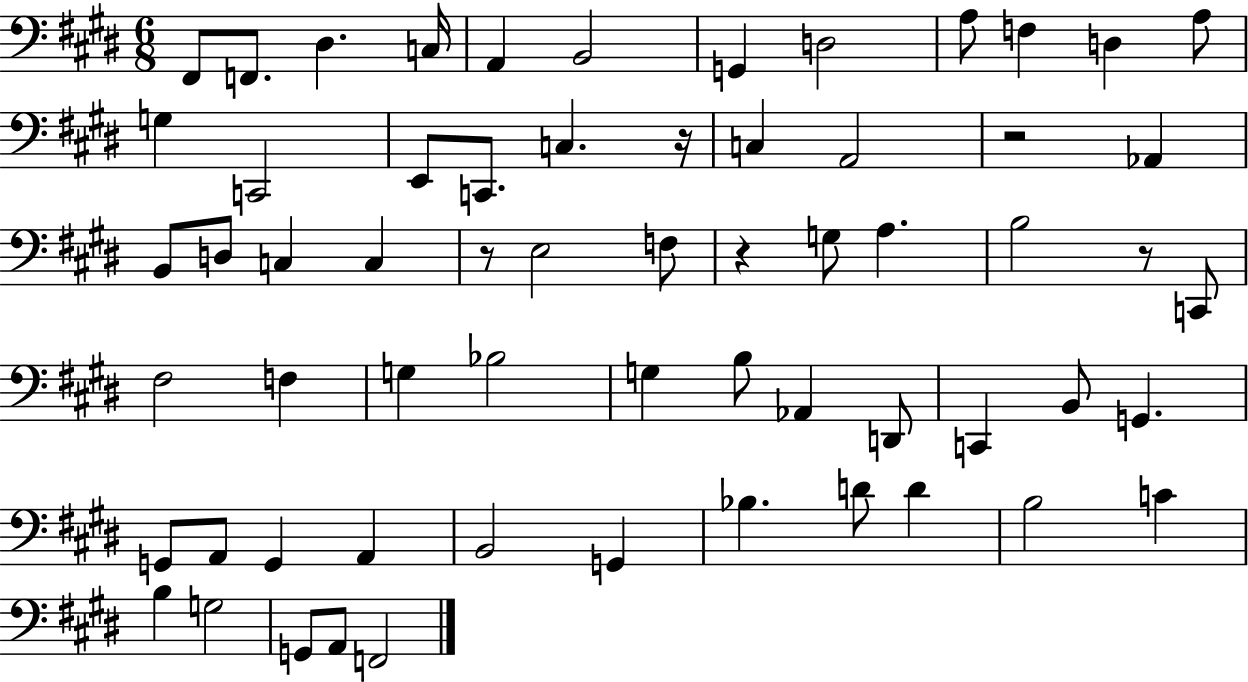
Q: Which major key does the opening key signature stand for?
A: E major